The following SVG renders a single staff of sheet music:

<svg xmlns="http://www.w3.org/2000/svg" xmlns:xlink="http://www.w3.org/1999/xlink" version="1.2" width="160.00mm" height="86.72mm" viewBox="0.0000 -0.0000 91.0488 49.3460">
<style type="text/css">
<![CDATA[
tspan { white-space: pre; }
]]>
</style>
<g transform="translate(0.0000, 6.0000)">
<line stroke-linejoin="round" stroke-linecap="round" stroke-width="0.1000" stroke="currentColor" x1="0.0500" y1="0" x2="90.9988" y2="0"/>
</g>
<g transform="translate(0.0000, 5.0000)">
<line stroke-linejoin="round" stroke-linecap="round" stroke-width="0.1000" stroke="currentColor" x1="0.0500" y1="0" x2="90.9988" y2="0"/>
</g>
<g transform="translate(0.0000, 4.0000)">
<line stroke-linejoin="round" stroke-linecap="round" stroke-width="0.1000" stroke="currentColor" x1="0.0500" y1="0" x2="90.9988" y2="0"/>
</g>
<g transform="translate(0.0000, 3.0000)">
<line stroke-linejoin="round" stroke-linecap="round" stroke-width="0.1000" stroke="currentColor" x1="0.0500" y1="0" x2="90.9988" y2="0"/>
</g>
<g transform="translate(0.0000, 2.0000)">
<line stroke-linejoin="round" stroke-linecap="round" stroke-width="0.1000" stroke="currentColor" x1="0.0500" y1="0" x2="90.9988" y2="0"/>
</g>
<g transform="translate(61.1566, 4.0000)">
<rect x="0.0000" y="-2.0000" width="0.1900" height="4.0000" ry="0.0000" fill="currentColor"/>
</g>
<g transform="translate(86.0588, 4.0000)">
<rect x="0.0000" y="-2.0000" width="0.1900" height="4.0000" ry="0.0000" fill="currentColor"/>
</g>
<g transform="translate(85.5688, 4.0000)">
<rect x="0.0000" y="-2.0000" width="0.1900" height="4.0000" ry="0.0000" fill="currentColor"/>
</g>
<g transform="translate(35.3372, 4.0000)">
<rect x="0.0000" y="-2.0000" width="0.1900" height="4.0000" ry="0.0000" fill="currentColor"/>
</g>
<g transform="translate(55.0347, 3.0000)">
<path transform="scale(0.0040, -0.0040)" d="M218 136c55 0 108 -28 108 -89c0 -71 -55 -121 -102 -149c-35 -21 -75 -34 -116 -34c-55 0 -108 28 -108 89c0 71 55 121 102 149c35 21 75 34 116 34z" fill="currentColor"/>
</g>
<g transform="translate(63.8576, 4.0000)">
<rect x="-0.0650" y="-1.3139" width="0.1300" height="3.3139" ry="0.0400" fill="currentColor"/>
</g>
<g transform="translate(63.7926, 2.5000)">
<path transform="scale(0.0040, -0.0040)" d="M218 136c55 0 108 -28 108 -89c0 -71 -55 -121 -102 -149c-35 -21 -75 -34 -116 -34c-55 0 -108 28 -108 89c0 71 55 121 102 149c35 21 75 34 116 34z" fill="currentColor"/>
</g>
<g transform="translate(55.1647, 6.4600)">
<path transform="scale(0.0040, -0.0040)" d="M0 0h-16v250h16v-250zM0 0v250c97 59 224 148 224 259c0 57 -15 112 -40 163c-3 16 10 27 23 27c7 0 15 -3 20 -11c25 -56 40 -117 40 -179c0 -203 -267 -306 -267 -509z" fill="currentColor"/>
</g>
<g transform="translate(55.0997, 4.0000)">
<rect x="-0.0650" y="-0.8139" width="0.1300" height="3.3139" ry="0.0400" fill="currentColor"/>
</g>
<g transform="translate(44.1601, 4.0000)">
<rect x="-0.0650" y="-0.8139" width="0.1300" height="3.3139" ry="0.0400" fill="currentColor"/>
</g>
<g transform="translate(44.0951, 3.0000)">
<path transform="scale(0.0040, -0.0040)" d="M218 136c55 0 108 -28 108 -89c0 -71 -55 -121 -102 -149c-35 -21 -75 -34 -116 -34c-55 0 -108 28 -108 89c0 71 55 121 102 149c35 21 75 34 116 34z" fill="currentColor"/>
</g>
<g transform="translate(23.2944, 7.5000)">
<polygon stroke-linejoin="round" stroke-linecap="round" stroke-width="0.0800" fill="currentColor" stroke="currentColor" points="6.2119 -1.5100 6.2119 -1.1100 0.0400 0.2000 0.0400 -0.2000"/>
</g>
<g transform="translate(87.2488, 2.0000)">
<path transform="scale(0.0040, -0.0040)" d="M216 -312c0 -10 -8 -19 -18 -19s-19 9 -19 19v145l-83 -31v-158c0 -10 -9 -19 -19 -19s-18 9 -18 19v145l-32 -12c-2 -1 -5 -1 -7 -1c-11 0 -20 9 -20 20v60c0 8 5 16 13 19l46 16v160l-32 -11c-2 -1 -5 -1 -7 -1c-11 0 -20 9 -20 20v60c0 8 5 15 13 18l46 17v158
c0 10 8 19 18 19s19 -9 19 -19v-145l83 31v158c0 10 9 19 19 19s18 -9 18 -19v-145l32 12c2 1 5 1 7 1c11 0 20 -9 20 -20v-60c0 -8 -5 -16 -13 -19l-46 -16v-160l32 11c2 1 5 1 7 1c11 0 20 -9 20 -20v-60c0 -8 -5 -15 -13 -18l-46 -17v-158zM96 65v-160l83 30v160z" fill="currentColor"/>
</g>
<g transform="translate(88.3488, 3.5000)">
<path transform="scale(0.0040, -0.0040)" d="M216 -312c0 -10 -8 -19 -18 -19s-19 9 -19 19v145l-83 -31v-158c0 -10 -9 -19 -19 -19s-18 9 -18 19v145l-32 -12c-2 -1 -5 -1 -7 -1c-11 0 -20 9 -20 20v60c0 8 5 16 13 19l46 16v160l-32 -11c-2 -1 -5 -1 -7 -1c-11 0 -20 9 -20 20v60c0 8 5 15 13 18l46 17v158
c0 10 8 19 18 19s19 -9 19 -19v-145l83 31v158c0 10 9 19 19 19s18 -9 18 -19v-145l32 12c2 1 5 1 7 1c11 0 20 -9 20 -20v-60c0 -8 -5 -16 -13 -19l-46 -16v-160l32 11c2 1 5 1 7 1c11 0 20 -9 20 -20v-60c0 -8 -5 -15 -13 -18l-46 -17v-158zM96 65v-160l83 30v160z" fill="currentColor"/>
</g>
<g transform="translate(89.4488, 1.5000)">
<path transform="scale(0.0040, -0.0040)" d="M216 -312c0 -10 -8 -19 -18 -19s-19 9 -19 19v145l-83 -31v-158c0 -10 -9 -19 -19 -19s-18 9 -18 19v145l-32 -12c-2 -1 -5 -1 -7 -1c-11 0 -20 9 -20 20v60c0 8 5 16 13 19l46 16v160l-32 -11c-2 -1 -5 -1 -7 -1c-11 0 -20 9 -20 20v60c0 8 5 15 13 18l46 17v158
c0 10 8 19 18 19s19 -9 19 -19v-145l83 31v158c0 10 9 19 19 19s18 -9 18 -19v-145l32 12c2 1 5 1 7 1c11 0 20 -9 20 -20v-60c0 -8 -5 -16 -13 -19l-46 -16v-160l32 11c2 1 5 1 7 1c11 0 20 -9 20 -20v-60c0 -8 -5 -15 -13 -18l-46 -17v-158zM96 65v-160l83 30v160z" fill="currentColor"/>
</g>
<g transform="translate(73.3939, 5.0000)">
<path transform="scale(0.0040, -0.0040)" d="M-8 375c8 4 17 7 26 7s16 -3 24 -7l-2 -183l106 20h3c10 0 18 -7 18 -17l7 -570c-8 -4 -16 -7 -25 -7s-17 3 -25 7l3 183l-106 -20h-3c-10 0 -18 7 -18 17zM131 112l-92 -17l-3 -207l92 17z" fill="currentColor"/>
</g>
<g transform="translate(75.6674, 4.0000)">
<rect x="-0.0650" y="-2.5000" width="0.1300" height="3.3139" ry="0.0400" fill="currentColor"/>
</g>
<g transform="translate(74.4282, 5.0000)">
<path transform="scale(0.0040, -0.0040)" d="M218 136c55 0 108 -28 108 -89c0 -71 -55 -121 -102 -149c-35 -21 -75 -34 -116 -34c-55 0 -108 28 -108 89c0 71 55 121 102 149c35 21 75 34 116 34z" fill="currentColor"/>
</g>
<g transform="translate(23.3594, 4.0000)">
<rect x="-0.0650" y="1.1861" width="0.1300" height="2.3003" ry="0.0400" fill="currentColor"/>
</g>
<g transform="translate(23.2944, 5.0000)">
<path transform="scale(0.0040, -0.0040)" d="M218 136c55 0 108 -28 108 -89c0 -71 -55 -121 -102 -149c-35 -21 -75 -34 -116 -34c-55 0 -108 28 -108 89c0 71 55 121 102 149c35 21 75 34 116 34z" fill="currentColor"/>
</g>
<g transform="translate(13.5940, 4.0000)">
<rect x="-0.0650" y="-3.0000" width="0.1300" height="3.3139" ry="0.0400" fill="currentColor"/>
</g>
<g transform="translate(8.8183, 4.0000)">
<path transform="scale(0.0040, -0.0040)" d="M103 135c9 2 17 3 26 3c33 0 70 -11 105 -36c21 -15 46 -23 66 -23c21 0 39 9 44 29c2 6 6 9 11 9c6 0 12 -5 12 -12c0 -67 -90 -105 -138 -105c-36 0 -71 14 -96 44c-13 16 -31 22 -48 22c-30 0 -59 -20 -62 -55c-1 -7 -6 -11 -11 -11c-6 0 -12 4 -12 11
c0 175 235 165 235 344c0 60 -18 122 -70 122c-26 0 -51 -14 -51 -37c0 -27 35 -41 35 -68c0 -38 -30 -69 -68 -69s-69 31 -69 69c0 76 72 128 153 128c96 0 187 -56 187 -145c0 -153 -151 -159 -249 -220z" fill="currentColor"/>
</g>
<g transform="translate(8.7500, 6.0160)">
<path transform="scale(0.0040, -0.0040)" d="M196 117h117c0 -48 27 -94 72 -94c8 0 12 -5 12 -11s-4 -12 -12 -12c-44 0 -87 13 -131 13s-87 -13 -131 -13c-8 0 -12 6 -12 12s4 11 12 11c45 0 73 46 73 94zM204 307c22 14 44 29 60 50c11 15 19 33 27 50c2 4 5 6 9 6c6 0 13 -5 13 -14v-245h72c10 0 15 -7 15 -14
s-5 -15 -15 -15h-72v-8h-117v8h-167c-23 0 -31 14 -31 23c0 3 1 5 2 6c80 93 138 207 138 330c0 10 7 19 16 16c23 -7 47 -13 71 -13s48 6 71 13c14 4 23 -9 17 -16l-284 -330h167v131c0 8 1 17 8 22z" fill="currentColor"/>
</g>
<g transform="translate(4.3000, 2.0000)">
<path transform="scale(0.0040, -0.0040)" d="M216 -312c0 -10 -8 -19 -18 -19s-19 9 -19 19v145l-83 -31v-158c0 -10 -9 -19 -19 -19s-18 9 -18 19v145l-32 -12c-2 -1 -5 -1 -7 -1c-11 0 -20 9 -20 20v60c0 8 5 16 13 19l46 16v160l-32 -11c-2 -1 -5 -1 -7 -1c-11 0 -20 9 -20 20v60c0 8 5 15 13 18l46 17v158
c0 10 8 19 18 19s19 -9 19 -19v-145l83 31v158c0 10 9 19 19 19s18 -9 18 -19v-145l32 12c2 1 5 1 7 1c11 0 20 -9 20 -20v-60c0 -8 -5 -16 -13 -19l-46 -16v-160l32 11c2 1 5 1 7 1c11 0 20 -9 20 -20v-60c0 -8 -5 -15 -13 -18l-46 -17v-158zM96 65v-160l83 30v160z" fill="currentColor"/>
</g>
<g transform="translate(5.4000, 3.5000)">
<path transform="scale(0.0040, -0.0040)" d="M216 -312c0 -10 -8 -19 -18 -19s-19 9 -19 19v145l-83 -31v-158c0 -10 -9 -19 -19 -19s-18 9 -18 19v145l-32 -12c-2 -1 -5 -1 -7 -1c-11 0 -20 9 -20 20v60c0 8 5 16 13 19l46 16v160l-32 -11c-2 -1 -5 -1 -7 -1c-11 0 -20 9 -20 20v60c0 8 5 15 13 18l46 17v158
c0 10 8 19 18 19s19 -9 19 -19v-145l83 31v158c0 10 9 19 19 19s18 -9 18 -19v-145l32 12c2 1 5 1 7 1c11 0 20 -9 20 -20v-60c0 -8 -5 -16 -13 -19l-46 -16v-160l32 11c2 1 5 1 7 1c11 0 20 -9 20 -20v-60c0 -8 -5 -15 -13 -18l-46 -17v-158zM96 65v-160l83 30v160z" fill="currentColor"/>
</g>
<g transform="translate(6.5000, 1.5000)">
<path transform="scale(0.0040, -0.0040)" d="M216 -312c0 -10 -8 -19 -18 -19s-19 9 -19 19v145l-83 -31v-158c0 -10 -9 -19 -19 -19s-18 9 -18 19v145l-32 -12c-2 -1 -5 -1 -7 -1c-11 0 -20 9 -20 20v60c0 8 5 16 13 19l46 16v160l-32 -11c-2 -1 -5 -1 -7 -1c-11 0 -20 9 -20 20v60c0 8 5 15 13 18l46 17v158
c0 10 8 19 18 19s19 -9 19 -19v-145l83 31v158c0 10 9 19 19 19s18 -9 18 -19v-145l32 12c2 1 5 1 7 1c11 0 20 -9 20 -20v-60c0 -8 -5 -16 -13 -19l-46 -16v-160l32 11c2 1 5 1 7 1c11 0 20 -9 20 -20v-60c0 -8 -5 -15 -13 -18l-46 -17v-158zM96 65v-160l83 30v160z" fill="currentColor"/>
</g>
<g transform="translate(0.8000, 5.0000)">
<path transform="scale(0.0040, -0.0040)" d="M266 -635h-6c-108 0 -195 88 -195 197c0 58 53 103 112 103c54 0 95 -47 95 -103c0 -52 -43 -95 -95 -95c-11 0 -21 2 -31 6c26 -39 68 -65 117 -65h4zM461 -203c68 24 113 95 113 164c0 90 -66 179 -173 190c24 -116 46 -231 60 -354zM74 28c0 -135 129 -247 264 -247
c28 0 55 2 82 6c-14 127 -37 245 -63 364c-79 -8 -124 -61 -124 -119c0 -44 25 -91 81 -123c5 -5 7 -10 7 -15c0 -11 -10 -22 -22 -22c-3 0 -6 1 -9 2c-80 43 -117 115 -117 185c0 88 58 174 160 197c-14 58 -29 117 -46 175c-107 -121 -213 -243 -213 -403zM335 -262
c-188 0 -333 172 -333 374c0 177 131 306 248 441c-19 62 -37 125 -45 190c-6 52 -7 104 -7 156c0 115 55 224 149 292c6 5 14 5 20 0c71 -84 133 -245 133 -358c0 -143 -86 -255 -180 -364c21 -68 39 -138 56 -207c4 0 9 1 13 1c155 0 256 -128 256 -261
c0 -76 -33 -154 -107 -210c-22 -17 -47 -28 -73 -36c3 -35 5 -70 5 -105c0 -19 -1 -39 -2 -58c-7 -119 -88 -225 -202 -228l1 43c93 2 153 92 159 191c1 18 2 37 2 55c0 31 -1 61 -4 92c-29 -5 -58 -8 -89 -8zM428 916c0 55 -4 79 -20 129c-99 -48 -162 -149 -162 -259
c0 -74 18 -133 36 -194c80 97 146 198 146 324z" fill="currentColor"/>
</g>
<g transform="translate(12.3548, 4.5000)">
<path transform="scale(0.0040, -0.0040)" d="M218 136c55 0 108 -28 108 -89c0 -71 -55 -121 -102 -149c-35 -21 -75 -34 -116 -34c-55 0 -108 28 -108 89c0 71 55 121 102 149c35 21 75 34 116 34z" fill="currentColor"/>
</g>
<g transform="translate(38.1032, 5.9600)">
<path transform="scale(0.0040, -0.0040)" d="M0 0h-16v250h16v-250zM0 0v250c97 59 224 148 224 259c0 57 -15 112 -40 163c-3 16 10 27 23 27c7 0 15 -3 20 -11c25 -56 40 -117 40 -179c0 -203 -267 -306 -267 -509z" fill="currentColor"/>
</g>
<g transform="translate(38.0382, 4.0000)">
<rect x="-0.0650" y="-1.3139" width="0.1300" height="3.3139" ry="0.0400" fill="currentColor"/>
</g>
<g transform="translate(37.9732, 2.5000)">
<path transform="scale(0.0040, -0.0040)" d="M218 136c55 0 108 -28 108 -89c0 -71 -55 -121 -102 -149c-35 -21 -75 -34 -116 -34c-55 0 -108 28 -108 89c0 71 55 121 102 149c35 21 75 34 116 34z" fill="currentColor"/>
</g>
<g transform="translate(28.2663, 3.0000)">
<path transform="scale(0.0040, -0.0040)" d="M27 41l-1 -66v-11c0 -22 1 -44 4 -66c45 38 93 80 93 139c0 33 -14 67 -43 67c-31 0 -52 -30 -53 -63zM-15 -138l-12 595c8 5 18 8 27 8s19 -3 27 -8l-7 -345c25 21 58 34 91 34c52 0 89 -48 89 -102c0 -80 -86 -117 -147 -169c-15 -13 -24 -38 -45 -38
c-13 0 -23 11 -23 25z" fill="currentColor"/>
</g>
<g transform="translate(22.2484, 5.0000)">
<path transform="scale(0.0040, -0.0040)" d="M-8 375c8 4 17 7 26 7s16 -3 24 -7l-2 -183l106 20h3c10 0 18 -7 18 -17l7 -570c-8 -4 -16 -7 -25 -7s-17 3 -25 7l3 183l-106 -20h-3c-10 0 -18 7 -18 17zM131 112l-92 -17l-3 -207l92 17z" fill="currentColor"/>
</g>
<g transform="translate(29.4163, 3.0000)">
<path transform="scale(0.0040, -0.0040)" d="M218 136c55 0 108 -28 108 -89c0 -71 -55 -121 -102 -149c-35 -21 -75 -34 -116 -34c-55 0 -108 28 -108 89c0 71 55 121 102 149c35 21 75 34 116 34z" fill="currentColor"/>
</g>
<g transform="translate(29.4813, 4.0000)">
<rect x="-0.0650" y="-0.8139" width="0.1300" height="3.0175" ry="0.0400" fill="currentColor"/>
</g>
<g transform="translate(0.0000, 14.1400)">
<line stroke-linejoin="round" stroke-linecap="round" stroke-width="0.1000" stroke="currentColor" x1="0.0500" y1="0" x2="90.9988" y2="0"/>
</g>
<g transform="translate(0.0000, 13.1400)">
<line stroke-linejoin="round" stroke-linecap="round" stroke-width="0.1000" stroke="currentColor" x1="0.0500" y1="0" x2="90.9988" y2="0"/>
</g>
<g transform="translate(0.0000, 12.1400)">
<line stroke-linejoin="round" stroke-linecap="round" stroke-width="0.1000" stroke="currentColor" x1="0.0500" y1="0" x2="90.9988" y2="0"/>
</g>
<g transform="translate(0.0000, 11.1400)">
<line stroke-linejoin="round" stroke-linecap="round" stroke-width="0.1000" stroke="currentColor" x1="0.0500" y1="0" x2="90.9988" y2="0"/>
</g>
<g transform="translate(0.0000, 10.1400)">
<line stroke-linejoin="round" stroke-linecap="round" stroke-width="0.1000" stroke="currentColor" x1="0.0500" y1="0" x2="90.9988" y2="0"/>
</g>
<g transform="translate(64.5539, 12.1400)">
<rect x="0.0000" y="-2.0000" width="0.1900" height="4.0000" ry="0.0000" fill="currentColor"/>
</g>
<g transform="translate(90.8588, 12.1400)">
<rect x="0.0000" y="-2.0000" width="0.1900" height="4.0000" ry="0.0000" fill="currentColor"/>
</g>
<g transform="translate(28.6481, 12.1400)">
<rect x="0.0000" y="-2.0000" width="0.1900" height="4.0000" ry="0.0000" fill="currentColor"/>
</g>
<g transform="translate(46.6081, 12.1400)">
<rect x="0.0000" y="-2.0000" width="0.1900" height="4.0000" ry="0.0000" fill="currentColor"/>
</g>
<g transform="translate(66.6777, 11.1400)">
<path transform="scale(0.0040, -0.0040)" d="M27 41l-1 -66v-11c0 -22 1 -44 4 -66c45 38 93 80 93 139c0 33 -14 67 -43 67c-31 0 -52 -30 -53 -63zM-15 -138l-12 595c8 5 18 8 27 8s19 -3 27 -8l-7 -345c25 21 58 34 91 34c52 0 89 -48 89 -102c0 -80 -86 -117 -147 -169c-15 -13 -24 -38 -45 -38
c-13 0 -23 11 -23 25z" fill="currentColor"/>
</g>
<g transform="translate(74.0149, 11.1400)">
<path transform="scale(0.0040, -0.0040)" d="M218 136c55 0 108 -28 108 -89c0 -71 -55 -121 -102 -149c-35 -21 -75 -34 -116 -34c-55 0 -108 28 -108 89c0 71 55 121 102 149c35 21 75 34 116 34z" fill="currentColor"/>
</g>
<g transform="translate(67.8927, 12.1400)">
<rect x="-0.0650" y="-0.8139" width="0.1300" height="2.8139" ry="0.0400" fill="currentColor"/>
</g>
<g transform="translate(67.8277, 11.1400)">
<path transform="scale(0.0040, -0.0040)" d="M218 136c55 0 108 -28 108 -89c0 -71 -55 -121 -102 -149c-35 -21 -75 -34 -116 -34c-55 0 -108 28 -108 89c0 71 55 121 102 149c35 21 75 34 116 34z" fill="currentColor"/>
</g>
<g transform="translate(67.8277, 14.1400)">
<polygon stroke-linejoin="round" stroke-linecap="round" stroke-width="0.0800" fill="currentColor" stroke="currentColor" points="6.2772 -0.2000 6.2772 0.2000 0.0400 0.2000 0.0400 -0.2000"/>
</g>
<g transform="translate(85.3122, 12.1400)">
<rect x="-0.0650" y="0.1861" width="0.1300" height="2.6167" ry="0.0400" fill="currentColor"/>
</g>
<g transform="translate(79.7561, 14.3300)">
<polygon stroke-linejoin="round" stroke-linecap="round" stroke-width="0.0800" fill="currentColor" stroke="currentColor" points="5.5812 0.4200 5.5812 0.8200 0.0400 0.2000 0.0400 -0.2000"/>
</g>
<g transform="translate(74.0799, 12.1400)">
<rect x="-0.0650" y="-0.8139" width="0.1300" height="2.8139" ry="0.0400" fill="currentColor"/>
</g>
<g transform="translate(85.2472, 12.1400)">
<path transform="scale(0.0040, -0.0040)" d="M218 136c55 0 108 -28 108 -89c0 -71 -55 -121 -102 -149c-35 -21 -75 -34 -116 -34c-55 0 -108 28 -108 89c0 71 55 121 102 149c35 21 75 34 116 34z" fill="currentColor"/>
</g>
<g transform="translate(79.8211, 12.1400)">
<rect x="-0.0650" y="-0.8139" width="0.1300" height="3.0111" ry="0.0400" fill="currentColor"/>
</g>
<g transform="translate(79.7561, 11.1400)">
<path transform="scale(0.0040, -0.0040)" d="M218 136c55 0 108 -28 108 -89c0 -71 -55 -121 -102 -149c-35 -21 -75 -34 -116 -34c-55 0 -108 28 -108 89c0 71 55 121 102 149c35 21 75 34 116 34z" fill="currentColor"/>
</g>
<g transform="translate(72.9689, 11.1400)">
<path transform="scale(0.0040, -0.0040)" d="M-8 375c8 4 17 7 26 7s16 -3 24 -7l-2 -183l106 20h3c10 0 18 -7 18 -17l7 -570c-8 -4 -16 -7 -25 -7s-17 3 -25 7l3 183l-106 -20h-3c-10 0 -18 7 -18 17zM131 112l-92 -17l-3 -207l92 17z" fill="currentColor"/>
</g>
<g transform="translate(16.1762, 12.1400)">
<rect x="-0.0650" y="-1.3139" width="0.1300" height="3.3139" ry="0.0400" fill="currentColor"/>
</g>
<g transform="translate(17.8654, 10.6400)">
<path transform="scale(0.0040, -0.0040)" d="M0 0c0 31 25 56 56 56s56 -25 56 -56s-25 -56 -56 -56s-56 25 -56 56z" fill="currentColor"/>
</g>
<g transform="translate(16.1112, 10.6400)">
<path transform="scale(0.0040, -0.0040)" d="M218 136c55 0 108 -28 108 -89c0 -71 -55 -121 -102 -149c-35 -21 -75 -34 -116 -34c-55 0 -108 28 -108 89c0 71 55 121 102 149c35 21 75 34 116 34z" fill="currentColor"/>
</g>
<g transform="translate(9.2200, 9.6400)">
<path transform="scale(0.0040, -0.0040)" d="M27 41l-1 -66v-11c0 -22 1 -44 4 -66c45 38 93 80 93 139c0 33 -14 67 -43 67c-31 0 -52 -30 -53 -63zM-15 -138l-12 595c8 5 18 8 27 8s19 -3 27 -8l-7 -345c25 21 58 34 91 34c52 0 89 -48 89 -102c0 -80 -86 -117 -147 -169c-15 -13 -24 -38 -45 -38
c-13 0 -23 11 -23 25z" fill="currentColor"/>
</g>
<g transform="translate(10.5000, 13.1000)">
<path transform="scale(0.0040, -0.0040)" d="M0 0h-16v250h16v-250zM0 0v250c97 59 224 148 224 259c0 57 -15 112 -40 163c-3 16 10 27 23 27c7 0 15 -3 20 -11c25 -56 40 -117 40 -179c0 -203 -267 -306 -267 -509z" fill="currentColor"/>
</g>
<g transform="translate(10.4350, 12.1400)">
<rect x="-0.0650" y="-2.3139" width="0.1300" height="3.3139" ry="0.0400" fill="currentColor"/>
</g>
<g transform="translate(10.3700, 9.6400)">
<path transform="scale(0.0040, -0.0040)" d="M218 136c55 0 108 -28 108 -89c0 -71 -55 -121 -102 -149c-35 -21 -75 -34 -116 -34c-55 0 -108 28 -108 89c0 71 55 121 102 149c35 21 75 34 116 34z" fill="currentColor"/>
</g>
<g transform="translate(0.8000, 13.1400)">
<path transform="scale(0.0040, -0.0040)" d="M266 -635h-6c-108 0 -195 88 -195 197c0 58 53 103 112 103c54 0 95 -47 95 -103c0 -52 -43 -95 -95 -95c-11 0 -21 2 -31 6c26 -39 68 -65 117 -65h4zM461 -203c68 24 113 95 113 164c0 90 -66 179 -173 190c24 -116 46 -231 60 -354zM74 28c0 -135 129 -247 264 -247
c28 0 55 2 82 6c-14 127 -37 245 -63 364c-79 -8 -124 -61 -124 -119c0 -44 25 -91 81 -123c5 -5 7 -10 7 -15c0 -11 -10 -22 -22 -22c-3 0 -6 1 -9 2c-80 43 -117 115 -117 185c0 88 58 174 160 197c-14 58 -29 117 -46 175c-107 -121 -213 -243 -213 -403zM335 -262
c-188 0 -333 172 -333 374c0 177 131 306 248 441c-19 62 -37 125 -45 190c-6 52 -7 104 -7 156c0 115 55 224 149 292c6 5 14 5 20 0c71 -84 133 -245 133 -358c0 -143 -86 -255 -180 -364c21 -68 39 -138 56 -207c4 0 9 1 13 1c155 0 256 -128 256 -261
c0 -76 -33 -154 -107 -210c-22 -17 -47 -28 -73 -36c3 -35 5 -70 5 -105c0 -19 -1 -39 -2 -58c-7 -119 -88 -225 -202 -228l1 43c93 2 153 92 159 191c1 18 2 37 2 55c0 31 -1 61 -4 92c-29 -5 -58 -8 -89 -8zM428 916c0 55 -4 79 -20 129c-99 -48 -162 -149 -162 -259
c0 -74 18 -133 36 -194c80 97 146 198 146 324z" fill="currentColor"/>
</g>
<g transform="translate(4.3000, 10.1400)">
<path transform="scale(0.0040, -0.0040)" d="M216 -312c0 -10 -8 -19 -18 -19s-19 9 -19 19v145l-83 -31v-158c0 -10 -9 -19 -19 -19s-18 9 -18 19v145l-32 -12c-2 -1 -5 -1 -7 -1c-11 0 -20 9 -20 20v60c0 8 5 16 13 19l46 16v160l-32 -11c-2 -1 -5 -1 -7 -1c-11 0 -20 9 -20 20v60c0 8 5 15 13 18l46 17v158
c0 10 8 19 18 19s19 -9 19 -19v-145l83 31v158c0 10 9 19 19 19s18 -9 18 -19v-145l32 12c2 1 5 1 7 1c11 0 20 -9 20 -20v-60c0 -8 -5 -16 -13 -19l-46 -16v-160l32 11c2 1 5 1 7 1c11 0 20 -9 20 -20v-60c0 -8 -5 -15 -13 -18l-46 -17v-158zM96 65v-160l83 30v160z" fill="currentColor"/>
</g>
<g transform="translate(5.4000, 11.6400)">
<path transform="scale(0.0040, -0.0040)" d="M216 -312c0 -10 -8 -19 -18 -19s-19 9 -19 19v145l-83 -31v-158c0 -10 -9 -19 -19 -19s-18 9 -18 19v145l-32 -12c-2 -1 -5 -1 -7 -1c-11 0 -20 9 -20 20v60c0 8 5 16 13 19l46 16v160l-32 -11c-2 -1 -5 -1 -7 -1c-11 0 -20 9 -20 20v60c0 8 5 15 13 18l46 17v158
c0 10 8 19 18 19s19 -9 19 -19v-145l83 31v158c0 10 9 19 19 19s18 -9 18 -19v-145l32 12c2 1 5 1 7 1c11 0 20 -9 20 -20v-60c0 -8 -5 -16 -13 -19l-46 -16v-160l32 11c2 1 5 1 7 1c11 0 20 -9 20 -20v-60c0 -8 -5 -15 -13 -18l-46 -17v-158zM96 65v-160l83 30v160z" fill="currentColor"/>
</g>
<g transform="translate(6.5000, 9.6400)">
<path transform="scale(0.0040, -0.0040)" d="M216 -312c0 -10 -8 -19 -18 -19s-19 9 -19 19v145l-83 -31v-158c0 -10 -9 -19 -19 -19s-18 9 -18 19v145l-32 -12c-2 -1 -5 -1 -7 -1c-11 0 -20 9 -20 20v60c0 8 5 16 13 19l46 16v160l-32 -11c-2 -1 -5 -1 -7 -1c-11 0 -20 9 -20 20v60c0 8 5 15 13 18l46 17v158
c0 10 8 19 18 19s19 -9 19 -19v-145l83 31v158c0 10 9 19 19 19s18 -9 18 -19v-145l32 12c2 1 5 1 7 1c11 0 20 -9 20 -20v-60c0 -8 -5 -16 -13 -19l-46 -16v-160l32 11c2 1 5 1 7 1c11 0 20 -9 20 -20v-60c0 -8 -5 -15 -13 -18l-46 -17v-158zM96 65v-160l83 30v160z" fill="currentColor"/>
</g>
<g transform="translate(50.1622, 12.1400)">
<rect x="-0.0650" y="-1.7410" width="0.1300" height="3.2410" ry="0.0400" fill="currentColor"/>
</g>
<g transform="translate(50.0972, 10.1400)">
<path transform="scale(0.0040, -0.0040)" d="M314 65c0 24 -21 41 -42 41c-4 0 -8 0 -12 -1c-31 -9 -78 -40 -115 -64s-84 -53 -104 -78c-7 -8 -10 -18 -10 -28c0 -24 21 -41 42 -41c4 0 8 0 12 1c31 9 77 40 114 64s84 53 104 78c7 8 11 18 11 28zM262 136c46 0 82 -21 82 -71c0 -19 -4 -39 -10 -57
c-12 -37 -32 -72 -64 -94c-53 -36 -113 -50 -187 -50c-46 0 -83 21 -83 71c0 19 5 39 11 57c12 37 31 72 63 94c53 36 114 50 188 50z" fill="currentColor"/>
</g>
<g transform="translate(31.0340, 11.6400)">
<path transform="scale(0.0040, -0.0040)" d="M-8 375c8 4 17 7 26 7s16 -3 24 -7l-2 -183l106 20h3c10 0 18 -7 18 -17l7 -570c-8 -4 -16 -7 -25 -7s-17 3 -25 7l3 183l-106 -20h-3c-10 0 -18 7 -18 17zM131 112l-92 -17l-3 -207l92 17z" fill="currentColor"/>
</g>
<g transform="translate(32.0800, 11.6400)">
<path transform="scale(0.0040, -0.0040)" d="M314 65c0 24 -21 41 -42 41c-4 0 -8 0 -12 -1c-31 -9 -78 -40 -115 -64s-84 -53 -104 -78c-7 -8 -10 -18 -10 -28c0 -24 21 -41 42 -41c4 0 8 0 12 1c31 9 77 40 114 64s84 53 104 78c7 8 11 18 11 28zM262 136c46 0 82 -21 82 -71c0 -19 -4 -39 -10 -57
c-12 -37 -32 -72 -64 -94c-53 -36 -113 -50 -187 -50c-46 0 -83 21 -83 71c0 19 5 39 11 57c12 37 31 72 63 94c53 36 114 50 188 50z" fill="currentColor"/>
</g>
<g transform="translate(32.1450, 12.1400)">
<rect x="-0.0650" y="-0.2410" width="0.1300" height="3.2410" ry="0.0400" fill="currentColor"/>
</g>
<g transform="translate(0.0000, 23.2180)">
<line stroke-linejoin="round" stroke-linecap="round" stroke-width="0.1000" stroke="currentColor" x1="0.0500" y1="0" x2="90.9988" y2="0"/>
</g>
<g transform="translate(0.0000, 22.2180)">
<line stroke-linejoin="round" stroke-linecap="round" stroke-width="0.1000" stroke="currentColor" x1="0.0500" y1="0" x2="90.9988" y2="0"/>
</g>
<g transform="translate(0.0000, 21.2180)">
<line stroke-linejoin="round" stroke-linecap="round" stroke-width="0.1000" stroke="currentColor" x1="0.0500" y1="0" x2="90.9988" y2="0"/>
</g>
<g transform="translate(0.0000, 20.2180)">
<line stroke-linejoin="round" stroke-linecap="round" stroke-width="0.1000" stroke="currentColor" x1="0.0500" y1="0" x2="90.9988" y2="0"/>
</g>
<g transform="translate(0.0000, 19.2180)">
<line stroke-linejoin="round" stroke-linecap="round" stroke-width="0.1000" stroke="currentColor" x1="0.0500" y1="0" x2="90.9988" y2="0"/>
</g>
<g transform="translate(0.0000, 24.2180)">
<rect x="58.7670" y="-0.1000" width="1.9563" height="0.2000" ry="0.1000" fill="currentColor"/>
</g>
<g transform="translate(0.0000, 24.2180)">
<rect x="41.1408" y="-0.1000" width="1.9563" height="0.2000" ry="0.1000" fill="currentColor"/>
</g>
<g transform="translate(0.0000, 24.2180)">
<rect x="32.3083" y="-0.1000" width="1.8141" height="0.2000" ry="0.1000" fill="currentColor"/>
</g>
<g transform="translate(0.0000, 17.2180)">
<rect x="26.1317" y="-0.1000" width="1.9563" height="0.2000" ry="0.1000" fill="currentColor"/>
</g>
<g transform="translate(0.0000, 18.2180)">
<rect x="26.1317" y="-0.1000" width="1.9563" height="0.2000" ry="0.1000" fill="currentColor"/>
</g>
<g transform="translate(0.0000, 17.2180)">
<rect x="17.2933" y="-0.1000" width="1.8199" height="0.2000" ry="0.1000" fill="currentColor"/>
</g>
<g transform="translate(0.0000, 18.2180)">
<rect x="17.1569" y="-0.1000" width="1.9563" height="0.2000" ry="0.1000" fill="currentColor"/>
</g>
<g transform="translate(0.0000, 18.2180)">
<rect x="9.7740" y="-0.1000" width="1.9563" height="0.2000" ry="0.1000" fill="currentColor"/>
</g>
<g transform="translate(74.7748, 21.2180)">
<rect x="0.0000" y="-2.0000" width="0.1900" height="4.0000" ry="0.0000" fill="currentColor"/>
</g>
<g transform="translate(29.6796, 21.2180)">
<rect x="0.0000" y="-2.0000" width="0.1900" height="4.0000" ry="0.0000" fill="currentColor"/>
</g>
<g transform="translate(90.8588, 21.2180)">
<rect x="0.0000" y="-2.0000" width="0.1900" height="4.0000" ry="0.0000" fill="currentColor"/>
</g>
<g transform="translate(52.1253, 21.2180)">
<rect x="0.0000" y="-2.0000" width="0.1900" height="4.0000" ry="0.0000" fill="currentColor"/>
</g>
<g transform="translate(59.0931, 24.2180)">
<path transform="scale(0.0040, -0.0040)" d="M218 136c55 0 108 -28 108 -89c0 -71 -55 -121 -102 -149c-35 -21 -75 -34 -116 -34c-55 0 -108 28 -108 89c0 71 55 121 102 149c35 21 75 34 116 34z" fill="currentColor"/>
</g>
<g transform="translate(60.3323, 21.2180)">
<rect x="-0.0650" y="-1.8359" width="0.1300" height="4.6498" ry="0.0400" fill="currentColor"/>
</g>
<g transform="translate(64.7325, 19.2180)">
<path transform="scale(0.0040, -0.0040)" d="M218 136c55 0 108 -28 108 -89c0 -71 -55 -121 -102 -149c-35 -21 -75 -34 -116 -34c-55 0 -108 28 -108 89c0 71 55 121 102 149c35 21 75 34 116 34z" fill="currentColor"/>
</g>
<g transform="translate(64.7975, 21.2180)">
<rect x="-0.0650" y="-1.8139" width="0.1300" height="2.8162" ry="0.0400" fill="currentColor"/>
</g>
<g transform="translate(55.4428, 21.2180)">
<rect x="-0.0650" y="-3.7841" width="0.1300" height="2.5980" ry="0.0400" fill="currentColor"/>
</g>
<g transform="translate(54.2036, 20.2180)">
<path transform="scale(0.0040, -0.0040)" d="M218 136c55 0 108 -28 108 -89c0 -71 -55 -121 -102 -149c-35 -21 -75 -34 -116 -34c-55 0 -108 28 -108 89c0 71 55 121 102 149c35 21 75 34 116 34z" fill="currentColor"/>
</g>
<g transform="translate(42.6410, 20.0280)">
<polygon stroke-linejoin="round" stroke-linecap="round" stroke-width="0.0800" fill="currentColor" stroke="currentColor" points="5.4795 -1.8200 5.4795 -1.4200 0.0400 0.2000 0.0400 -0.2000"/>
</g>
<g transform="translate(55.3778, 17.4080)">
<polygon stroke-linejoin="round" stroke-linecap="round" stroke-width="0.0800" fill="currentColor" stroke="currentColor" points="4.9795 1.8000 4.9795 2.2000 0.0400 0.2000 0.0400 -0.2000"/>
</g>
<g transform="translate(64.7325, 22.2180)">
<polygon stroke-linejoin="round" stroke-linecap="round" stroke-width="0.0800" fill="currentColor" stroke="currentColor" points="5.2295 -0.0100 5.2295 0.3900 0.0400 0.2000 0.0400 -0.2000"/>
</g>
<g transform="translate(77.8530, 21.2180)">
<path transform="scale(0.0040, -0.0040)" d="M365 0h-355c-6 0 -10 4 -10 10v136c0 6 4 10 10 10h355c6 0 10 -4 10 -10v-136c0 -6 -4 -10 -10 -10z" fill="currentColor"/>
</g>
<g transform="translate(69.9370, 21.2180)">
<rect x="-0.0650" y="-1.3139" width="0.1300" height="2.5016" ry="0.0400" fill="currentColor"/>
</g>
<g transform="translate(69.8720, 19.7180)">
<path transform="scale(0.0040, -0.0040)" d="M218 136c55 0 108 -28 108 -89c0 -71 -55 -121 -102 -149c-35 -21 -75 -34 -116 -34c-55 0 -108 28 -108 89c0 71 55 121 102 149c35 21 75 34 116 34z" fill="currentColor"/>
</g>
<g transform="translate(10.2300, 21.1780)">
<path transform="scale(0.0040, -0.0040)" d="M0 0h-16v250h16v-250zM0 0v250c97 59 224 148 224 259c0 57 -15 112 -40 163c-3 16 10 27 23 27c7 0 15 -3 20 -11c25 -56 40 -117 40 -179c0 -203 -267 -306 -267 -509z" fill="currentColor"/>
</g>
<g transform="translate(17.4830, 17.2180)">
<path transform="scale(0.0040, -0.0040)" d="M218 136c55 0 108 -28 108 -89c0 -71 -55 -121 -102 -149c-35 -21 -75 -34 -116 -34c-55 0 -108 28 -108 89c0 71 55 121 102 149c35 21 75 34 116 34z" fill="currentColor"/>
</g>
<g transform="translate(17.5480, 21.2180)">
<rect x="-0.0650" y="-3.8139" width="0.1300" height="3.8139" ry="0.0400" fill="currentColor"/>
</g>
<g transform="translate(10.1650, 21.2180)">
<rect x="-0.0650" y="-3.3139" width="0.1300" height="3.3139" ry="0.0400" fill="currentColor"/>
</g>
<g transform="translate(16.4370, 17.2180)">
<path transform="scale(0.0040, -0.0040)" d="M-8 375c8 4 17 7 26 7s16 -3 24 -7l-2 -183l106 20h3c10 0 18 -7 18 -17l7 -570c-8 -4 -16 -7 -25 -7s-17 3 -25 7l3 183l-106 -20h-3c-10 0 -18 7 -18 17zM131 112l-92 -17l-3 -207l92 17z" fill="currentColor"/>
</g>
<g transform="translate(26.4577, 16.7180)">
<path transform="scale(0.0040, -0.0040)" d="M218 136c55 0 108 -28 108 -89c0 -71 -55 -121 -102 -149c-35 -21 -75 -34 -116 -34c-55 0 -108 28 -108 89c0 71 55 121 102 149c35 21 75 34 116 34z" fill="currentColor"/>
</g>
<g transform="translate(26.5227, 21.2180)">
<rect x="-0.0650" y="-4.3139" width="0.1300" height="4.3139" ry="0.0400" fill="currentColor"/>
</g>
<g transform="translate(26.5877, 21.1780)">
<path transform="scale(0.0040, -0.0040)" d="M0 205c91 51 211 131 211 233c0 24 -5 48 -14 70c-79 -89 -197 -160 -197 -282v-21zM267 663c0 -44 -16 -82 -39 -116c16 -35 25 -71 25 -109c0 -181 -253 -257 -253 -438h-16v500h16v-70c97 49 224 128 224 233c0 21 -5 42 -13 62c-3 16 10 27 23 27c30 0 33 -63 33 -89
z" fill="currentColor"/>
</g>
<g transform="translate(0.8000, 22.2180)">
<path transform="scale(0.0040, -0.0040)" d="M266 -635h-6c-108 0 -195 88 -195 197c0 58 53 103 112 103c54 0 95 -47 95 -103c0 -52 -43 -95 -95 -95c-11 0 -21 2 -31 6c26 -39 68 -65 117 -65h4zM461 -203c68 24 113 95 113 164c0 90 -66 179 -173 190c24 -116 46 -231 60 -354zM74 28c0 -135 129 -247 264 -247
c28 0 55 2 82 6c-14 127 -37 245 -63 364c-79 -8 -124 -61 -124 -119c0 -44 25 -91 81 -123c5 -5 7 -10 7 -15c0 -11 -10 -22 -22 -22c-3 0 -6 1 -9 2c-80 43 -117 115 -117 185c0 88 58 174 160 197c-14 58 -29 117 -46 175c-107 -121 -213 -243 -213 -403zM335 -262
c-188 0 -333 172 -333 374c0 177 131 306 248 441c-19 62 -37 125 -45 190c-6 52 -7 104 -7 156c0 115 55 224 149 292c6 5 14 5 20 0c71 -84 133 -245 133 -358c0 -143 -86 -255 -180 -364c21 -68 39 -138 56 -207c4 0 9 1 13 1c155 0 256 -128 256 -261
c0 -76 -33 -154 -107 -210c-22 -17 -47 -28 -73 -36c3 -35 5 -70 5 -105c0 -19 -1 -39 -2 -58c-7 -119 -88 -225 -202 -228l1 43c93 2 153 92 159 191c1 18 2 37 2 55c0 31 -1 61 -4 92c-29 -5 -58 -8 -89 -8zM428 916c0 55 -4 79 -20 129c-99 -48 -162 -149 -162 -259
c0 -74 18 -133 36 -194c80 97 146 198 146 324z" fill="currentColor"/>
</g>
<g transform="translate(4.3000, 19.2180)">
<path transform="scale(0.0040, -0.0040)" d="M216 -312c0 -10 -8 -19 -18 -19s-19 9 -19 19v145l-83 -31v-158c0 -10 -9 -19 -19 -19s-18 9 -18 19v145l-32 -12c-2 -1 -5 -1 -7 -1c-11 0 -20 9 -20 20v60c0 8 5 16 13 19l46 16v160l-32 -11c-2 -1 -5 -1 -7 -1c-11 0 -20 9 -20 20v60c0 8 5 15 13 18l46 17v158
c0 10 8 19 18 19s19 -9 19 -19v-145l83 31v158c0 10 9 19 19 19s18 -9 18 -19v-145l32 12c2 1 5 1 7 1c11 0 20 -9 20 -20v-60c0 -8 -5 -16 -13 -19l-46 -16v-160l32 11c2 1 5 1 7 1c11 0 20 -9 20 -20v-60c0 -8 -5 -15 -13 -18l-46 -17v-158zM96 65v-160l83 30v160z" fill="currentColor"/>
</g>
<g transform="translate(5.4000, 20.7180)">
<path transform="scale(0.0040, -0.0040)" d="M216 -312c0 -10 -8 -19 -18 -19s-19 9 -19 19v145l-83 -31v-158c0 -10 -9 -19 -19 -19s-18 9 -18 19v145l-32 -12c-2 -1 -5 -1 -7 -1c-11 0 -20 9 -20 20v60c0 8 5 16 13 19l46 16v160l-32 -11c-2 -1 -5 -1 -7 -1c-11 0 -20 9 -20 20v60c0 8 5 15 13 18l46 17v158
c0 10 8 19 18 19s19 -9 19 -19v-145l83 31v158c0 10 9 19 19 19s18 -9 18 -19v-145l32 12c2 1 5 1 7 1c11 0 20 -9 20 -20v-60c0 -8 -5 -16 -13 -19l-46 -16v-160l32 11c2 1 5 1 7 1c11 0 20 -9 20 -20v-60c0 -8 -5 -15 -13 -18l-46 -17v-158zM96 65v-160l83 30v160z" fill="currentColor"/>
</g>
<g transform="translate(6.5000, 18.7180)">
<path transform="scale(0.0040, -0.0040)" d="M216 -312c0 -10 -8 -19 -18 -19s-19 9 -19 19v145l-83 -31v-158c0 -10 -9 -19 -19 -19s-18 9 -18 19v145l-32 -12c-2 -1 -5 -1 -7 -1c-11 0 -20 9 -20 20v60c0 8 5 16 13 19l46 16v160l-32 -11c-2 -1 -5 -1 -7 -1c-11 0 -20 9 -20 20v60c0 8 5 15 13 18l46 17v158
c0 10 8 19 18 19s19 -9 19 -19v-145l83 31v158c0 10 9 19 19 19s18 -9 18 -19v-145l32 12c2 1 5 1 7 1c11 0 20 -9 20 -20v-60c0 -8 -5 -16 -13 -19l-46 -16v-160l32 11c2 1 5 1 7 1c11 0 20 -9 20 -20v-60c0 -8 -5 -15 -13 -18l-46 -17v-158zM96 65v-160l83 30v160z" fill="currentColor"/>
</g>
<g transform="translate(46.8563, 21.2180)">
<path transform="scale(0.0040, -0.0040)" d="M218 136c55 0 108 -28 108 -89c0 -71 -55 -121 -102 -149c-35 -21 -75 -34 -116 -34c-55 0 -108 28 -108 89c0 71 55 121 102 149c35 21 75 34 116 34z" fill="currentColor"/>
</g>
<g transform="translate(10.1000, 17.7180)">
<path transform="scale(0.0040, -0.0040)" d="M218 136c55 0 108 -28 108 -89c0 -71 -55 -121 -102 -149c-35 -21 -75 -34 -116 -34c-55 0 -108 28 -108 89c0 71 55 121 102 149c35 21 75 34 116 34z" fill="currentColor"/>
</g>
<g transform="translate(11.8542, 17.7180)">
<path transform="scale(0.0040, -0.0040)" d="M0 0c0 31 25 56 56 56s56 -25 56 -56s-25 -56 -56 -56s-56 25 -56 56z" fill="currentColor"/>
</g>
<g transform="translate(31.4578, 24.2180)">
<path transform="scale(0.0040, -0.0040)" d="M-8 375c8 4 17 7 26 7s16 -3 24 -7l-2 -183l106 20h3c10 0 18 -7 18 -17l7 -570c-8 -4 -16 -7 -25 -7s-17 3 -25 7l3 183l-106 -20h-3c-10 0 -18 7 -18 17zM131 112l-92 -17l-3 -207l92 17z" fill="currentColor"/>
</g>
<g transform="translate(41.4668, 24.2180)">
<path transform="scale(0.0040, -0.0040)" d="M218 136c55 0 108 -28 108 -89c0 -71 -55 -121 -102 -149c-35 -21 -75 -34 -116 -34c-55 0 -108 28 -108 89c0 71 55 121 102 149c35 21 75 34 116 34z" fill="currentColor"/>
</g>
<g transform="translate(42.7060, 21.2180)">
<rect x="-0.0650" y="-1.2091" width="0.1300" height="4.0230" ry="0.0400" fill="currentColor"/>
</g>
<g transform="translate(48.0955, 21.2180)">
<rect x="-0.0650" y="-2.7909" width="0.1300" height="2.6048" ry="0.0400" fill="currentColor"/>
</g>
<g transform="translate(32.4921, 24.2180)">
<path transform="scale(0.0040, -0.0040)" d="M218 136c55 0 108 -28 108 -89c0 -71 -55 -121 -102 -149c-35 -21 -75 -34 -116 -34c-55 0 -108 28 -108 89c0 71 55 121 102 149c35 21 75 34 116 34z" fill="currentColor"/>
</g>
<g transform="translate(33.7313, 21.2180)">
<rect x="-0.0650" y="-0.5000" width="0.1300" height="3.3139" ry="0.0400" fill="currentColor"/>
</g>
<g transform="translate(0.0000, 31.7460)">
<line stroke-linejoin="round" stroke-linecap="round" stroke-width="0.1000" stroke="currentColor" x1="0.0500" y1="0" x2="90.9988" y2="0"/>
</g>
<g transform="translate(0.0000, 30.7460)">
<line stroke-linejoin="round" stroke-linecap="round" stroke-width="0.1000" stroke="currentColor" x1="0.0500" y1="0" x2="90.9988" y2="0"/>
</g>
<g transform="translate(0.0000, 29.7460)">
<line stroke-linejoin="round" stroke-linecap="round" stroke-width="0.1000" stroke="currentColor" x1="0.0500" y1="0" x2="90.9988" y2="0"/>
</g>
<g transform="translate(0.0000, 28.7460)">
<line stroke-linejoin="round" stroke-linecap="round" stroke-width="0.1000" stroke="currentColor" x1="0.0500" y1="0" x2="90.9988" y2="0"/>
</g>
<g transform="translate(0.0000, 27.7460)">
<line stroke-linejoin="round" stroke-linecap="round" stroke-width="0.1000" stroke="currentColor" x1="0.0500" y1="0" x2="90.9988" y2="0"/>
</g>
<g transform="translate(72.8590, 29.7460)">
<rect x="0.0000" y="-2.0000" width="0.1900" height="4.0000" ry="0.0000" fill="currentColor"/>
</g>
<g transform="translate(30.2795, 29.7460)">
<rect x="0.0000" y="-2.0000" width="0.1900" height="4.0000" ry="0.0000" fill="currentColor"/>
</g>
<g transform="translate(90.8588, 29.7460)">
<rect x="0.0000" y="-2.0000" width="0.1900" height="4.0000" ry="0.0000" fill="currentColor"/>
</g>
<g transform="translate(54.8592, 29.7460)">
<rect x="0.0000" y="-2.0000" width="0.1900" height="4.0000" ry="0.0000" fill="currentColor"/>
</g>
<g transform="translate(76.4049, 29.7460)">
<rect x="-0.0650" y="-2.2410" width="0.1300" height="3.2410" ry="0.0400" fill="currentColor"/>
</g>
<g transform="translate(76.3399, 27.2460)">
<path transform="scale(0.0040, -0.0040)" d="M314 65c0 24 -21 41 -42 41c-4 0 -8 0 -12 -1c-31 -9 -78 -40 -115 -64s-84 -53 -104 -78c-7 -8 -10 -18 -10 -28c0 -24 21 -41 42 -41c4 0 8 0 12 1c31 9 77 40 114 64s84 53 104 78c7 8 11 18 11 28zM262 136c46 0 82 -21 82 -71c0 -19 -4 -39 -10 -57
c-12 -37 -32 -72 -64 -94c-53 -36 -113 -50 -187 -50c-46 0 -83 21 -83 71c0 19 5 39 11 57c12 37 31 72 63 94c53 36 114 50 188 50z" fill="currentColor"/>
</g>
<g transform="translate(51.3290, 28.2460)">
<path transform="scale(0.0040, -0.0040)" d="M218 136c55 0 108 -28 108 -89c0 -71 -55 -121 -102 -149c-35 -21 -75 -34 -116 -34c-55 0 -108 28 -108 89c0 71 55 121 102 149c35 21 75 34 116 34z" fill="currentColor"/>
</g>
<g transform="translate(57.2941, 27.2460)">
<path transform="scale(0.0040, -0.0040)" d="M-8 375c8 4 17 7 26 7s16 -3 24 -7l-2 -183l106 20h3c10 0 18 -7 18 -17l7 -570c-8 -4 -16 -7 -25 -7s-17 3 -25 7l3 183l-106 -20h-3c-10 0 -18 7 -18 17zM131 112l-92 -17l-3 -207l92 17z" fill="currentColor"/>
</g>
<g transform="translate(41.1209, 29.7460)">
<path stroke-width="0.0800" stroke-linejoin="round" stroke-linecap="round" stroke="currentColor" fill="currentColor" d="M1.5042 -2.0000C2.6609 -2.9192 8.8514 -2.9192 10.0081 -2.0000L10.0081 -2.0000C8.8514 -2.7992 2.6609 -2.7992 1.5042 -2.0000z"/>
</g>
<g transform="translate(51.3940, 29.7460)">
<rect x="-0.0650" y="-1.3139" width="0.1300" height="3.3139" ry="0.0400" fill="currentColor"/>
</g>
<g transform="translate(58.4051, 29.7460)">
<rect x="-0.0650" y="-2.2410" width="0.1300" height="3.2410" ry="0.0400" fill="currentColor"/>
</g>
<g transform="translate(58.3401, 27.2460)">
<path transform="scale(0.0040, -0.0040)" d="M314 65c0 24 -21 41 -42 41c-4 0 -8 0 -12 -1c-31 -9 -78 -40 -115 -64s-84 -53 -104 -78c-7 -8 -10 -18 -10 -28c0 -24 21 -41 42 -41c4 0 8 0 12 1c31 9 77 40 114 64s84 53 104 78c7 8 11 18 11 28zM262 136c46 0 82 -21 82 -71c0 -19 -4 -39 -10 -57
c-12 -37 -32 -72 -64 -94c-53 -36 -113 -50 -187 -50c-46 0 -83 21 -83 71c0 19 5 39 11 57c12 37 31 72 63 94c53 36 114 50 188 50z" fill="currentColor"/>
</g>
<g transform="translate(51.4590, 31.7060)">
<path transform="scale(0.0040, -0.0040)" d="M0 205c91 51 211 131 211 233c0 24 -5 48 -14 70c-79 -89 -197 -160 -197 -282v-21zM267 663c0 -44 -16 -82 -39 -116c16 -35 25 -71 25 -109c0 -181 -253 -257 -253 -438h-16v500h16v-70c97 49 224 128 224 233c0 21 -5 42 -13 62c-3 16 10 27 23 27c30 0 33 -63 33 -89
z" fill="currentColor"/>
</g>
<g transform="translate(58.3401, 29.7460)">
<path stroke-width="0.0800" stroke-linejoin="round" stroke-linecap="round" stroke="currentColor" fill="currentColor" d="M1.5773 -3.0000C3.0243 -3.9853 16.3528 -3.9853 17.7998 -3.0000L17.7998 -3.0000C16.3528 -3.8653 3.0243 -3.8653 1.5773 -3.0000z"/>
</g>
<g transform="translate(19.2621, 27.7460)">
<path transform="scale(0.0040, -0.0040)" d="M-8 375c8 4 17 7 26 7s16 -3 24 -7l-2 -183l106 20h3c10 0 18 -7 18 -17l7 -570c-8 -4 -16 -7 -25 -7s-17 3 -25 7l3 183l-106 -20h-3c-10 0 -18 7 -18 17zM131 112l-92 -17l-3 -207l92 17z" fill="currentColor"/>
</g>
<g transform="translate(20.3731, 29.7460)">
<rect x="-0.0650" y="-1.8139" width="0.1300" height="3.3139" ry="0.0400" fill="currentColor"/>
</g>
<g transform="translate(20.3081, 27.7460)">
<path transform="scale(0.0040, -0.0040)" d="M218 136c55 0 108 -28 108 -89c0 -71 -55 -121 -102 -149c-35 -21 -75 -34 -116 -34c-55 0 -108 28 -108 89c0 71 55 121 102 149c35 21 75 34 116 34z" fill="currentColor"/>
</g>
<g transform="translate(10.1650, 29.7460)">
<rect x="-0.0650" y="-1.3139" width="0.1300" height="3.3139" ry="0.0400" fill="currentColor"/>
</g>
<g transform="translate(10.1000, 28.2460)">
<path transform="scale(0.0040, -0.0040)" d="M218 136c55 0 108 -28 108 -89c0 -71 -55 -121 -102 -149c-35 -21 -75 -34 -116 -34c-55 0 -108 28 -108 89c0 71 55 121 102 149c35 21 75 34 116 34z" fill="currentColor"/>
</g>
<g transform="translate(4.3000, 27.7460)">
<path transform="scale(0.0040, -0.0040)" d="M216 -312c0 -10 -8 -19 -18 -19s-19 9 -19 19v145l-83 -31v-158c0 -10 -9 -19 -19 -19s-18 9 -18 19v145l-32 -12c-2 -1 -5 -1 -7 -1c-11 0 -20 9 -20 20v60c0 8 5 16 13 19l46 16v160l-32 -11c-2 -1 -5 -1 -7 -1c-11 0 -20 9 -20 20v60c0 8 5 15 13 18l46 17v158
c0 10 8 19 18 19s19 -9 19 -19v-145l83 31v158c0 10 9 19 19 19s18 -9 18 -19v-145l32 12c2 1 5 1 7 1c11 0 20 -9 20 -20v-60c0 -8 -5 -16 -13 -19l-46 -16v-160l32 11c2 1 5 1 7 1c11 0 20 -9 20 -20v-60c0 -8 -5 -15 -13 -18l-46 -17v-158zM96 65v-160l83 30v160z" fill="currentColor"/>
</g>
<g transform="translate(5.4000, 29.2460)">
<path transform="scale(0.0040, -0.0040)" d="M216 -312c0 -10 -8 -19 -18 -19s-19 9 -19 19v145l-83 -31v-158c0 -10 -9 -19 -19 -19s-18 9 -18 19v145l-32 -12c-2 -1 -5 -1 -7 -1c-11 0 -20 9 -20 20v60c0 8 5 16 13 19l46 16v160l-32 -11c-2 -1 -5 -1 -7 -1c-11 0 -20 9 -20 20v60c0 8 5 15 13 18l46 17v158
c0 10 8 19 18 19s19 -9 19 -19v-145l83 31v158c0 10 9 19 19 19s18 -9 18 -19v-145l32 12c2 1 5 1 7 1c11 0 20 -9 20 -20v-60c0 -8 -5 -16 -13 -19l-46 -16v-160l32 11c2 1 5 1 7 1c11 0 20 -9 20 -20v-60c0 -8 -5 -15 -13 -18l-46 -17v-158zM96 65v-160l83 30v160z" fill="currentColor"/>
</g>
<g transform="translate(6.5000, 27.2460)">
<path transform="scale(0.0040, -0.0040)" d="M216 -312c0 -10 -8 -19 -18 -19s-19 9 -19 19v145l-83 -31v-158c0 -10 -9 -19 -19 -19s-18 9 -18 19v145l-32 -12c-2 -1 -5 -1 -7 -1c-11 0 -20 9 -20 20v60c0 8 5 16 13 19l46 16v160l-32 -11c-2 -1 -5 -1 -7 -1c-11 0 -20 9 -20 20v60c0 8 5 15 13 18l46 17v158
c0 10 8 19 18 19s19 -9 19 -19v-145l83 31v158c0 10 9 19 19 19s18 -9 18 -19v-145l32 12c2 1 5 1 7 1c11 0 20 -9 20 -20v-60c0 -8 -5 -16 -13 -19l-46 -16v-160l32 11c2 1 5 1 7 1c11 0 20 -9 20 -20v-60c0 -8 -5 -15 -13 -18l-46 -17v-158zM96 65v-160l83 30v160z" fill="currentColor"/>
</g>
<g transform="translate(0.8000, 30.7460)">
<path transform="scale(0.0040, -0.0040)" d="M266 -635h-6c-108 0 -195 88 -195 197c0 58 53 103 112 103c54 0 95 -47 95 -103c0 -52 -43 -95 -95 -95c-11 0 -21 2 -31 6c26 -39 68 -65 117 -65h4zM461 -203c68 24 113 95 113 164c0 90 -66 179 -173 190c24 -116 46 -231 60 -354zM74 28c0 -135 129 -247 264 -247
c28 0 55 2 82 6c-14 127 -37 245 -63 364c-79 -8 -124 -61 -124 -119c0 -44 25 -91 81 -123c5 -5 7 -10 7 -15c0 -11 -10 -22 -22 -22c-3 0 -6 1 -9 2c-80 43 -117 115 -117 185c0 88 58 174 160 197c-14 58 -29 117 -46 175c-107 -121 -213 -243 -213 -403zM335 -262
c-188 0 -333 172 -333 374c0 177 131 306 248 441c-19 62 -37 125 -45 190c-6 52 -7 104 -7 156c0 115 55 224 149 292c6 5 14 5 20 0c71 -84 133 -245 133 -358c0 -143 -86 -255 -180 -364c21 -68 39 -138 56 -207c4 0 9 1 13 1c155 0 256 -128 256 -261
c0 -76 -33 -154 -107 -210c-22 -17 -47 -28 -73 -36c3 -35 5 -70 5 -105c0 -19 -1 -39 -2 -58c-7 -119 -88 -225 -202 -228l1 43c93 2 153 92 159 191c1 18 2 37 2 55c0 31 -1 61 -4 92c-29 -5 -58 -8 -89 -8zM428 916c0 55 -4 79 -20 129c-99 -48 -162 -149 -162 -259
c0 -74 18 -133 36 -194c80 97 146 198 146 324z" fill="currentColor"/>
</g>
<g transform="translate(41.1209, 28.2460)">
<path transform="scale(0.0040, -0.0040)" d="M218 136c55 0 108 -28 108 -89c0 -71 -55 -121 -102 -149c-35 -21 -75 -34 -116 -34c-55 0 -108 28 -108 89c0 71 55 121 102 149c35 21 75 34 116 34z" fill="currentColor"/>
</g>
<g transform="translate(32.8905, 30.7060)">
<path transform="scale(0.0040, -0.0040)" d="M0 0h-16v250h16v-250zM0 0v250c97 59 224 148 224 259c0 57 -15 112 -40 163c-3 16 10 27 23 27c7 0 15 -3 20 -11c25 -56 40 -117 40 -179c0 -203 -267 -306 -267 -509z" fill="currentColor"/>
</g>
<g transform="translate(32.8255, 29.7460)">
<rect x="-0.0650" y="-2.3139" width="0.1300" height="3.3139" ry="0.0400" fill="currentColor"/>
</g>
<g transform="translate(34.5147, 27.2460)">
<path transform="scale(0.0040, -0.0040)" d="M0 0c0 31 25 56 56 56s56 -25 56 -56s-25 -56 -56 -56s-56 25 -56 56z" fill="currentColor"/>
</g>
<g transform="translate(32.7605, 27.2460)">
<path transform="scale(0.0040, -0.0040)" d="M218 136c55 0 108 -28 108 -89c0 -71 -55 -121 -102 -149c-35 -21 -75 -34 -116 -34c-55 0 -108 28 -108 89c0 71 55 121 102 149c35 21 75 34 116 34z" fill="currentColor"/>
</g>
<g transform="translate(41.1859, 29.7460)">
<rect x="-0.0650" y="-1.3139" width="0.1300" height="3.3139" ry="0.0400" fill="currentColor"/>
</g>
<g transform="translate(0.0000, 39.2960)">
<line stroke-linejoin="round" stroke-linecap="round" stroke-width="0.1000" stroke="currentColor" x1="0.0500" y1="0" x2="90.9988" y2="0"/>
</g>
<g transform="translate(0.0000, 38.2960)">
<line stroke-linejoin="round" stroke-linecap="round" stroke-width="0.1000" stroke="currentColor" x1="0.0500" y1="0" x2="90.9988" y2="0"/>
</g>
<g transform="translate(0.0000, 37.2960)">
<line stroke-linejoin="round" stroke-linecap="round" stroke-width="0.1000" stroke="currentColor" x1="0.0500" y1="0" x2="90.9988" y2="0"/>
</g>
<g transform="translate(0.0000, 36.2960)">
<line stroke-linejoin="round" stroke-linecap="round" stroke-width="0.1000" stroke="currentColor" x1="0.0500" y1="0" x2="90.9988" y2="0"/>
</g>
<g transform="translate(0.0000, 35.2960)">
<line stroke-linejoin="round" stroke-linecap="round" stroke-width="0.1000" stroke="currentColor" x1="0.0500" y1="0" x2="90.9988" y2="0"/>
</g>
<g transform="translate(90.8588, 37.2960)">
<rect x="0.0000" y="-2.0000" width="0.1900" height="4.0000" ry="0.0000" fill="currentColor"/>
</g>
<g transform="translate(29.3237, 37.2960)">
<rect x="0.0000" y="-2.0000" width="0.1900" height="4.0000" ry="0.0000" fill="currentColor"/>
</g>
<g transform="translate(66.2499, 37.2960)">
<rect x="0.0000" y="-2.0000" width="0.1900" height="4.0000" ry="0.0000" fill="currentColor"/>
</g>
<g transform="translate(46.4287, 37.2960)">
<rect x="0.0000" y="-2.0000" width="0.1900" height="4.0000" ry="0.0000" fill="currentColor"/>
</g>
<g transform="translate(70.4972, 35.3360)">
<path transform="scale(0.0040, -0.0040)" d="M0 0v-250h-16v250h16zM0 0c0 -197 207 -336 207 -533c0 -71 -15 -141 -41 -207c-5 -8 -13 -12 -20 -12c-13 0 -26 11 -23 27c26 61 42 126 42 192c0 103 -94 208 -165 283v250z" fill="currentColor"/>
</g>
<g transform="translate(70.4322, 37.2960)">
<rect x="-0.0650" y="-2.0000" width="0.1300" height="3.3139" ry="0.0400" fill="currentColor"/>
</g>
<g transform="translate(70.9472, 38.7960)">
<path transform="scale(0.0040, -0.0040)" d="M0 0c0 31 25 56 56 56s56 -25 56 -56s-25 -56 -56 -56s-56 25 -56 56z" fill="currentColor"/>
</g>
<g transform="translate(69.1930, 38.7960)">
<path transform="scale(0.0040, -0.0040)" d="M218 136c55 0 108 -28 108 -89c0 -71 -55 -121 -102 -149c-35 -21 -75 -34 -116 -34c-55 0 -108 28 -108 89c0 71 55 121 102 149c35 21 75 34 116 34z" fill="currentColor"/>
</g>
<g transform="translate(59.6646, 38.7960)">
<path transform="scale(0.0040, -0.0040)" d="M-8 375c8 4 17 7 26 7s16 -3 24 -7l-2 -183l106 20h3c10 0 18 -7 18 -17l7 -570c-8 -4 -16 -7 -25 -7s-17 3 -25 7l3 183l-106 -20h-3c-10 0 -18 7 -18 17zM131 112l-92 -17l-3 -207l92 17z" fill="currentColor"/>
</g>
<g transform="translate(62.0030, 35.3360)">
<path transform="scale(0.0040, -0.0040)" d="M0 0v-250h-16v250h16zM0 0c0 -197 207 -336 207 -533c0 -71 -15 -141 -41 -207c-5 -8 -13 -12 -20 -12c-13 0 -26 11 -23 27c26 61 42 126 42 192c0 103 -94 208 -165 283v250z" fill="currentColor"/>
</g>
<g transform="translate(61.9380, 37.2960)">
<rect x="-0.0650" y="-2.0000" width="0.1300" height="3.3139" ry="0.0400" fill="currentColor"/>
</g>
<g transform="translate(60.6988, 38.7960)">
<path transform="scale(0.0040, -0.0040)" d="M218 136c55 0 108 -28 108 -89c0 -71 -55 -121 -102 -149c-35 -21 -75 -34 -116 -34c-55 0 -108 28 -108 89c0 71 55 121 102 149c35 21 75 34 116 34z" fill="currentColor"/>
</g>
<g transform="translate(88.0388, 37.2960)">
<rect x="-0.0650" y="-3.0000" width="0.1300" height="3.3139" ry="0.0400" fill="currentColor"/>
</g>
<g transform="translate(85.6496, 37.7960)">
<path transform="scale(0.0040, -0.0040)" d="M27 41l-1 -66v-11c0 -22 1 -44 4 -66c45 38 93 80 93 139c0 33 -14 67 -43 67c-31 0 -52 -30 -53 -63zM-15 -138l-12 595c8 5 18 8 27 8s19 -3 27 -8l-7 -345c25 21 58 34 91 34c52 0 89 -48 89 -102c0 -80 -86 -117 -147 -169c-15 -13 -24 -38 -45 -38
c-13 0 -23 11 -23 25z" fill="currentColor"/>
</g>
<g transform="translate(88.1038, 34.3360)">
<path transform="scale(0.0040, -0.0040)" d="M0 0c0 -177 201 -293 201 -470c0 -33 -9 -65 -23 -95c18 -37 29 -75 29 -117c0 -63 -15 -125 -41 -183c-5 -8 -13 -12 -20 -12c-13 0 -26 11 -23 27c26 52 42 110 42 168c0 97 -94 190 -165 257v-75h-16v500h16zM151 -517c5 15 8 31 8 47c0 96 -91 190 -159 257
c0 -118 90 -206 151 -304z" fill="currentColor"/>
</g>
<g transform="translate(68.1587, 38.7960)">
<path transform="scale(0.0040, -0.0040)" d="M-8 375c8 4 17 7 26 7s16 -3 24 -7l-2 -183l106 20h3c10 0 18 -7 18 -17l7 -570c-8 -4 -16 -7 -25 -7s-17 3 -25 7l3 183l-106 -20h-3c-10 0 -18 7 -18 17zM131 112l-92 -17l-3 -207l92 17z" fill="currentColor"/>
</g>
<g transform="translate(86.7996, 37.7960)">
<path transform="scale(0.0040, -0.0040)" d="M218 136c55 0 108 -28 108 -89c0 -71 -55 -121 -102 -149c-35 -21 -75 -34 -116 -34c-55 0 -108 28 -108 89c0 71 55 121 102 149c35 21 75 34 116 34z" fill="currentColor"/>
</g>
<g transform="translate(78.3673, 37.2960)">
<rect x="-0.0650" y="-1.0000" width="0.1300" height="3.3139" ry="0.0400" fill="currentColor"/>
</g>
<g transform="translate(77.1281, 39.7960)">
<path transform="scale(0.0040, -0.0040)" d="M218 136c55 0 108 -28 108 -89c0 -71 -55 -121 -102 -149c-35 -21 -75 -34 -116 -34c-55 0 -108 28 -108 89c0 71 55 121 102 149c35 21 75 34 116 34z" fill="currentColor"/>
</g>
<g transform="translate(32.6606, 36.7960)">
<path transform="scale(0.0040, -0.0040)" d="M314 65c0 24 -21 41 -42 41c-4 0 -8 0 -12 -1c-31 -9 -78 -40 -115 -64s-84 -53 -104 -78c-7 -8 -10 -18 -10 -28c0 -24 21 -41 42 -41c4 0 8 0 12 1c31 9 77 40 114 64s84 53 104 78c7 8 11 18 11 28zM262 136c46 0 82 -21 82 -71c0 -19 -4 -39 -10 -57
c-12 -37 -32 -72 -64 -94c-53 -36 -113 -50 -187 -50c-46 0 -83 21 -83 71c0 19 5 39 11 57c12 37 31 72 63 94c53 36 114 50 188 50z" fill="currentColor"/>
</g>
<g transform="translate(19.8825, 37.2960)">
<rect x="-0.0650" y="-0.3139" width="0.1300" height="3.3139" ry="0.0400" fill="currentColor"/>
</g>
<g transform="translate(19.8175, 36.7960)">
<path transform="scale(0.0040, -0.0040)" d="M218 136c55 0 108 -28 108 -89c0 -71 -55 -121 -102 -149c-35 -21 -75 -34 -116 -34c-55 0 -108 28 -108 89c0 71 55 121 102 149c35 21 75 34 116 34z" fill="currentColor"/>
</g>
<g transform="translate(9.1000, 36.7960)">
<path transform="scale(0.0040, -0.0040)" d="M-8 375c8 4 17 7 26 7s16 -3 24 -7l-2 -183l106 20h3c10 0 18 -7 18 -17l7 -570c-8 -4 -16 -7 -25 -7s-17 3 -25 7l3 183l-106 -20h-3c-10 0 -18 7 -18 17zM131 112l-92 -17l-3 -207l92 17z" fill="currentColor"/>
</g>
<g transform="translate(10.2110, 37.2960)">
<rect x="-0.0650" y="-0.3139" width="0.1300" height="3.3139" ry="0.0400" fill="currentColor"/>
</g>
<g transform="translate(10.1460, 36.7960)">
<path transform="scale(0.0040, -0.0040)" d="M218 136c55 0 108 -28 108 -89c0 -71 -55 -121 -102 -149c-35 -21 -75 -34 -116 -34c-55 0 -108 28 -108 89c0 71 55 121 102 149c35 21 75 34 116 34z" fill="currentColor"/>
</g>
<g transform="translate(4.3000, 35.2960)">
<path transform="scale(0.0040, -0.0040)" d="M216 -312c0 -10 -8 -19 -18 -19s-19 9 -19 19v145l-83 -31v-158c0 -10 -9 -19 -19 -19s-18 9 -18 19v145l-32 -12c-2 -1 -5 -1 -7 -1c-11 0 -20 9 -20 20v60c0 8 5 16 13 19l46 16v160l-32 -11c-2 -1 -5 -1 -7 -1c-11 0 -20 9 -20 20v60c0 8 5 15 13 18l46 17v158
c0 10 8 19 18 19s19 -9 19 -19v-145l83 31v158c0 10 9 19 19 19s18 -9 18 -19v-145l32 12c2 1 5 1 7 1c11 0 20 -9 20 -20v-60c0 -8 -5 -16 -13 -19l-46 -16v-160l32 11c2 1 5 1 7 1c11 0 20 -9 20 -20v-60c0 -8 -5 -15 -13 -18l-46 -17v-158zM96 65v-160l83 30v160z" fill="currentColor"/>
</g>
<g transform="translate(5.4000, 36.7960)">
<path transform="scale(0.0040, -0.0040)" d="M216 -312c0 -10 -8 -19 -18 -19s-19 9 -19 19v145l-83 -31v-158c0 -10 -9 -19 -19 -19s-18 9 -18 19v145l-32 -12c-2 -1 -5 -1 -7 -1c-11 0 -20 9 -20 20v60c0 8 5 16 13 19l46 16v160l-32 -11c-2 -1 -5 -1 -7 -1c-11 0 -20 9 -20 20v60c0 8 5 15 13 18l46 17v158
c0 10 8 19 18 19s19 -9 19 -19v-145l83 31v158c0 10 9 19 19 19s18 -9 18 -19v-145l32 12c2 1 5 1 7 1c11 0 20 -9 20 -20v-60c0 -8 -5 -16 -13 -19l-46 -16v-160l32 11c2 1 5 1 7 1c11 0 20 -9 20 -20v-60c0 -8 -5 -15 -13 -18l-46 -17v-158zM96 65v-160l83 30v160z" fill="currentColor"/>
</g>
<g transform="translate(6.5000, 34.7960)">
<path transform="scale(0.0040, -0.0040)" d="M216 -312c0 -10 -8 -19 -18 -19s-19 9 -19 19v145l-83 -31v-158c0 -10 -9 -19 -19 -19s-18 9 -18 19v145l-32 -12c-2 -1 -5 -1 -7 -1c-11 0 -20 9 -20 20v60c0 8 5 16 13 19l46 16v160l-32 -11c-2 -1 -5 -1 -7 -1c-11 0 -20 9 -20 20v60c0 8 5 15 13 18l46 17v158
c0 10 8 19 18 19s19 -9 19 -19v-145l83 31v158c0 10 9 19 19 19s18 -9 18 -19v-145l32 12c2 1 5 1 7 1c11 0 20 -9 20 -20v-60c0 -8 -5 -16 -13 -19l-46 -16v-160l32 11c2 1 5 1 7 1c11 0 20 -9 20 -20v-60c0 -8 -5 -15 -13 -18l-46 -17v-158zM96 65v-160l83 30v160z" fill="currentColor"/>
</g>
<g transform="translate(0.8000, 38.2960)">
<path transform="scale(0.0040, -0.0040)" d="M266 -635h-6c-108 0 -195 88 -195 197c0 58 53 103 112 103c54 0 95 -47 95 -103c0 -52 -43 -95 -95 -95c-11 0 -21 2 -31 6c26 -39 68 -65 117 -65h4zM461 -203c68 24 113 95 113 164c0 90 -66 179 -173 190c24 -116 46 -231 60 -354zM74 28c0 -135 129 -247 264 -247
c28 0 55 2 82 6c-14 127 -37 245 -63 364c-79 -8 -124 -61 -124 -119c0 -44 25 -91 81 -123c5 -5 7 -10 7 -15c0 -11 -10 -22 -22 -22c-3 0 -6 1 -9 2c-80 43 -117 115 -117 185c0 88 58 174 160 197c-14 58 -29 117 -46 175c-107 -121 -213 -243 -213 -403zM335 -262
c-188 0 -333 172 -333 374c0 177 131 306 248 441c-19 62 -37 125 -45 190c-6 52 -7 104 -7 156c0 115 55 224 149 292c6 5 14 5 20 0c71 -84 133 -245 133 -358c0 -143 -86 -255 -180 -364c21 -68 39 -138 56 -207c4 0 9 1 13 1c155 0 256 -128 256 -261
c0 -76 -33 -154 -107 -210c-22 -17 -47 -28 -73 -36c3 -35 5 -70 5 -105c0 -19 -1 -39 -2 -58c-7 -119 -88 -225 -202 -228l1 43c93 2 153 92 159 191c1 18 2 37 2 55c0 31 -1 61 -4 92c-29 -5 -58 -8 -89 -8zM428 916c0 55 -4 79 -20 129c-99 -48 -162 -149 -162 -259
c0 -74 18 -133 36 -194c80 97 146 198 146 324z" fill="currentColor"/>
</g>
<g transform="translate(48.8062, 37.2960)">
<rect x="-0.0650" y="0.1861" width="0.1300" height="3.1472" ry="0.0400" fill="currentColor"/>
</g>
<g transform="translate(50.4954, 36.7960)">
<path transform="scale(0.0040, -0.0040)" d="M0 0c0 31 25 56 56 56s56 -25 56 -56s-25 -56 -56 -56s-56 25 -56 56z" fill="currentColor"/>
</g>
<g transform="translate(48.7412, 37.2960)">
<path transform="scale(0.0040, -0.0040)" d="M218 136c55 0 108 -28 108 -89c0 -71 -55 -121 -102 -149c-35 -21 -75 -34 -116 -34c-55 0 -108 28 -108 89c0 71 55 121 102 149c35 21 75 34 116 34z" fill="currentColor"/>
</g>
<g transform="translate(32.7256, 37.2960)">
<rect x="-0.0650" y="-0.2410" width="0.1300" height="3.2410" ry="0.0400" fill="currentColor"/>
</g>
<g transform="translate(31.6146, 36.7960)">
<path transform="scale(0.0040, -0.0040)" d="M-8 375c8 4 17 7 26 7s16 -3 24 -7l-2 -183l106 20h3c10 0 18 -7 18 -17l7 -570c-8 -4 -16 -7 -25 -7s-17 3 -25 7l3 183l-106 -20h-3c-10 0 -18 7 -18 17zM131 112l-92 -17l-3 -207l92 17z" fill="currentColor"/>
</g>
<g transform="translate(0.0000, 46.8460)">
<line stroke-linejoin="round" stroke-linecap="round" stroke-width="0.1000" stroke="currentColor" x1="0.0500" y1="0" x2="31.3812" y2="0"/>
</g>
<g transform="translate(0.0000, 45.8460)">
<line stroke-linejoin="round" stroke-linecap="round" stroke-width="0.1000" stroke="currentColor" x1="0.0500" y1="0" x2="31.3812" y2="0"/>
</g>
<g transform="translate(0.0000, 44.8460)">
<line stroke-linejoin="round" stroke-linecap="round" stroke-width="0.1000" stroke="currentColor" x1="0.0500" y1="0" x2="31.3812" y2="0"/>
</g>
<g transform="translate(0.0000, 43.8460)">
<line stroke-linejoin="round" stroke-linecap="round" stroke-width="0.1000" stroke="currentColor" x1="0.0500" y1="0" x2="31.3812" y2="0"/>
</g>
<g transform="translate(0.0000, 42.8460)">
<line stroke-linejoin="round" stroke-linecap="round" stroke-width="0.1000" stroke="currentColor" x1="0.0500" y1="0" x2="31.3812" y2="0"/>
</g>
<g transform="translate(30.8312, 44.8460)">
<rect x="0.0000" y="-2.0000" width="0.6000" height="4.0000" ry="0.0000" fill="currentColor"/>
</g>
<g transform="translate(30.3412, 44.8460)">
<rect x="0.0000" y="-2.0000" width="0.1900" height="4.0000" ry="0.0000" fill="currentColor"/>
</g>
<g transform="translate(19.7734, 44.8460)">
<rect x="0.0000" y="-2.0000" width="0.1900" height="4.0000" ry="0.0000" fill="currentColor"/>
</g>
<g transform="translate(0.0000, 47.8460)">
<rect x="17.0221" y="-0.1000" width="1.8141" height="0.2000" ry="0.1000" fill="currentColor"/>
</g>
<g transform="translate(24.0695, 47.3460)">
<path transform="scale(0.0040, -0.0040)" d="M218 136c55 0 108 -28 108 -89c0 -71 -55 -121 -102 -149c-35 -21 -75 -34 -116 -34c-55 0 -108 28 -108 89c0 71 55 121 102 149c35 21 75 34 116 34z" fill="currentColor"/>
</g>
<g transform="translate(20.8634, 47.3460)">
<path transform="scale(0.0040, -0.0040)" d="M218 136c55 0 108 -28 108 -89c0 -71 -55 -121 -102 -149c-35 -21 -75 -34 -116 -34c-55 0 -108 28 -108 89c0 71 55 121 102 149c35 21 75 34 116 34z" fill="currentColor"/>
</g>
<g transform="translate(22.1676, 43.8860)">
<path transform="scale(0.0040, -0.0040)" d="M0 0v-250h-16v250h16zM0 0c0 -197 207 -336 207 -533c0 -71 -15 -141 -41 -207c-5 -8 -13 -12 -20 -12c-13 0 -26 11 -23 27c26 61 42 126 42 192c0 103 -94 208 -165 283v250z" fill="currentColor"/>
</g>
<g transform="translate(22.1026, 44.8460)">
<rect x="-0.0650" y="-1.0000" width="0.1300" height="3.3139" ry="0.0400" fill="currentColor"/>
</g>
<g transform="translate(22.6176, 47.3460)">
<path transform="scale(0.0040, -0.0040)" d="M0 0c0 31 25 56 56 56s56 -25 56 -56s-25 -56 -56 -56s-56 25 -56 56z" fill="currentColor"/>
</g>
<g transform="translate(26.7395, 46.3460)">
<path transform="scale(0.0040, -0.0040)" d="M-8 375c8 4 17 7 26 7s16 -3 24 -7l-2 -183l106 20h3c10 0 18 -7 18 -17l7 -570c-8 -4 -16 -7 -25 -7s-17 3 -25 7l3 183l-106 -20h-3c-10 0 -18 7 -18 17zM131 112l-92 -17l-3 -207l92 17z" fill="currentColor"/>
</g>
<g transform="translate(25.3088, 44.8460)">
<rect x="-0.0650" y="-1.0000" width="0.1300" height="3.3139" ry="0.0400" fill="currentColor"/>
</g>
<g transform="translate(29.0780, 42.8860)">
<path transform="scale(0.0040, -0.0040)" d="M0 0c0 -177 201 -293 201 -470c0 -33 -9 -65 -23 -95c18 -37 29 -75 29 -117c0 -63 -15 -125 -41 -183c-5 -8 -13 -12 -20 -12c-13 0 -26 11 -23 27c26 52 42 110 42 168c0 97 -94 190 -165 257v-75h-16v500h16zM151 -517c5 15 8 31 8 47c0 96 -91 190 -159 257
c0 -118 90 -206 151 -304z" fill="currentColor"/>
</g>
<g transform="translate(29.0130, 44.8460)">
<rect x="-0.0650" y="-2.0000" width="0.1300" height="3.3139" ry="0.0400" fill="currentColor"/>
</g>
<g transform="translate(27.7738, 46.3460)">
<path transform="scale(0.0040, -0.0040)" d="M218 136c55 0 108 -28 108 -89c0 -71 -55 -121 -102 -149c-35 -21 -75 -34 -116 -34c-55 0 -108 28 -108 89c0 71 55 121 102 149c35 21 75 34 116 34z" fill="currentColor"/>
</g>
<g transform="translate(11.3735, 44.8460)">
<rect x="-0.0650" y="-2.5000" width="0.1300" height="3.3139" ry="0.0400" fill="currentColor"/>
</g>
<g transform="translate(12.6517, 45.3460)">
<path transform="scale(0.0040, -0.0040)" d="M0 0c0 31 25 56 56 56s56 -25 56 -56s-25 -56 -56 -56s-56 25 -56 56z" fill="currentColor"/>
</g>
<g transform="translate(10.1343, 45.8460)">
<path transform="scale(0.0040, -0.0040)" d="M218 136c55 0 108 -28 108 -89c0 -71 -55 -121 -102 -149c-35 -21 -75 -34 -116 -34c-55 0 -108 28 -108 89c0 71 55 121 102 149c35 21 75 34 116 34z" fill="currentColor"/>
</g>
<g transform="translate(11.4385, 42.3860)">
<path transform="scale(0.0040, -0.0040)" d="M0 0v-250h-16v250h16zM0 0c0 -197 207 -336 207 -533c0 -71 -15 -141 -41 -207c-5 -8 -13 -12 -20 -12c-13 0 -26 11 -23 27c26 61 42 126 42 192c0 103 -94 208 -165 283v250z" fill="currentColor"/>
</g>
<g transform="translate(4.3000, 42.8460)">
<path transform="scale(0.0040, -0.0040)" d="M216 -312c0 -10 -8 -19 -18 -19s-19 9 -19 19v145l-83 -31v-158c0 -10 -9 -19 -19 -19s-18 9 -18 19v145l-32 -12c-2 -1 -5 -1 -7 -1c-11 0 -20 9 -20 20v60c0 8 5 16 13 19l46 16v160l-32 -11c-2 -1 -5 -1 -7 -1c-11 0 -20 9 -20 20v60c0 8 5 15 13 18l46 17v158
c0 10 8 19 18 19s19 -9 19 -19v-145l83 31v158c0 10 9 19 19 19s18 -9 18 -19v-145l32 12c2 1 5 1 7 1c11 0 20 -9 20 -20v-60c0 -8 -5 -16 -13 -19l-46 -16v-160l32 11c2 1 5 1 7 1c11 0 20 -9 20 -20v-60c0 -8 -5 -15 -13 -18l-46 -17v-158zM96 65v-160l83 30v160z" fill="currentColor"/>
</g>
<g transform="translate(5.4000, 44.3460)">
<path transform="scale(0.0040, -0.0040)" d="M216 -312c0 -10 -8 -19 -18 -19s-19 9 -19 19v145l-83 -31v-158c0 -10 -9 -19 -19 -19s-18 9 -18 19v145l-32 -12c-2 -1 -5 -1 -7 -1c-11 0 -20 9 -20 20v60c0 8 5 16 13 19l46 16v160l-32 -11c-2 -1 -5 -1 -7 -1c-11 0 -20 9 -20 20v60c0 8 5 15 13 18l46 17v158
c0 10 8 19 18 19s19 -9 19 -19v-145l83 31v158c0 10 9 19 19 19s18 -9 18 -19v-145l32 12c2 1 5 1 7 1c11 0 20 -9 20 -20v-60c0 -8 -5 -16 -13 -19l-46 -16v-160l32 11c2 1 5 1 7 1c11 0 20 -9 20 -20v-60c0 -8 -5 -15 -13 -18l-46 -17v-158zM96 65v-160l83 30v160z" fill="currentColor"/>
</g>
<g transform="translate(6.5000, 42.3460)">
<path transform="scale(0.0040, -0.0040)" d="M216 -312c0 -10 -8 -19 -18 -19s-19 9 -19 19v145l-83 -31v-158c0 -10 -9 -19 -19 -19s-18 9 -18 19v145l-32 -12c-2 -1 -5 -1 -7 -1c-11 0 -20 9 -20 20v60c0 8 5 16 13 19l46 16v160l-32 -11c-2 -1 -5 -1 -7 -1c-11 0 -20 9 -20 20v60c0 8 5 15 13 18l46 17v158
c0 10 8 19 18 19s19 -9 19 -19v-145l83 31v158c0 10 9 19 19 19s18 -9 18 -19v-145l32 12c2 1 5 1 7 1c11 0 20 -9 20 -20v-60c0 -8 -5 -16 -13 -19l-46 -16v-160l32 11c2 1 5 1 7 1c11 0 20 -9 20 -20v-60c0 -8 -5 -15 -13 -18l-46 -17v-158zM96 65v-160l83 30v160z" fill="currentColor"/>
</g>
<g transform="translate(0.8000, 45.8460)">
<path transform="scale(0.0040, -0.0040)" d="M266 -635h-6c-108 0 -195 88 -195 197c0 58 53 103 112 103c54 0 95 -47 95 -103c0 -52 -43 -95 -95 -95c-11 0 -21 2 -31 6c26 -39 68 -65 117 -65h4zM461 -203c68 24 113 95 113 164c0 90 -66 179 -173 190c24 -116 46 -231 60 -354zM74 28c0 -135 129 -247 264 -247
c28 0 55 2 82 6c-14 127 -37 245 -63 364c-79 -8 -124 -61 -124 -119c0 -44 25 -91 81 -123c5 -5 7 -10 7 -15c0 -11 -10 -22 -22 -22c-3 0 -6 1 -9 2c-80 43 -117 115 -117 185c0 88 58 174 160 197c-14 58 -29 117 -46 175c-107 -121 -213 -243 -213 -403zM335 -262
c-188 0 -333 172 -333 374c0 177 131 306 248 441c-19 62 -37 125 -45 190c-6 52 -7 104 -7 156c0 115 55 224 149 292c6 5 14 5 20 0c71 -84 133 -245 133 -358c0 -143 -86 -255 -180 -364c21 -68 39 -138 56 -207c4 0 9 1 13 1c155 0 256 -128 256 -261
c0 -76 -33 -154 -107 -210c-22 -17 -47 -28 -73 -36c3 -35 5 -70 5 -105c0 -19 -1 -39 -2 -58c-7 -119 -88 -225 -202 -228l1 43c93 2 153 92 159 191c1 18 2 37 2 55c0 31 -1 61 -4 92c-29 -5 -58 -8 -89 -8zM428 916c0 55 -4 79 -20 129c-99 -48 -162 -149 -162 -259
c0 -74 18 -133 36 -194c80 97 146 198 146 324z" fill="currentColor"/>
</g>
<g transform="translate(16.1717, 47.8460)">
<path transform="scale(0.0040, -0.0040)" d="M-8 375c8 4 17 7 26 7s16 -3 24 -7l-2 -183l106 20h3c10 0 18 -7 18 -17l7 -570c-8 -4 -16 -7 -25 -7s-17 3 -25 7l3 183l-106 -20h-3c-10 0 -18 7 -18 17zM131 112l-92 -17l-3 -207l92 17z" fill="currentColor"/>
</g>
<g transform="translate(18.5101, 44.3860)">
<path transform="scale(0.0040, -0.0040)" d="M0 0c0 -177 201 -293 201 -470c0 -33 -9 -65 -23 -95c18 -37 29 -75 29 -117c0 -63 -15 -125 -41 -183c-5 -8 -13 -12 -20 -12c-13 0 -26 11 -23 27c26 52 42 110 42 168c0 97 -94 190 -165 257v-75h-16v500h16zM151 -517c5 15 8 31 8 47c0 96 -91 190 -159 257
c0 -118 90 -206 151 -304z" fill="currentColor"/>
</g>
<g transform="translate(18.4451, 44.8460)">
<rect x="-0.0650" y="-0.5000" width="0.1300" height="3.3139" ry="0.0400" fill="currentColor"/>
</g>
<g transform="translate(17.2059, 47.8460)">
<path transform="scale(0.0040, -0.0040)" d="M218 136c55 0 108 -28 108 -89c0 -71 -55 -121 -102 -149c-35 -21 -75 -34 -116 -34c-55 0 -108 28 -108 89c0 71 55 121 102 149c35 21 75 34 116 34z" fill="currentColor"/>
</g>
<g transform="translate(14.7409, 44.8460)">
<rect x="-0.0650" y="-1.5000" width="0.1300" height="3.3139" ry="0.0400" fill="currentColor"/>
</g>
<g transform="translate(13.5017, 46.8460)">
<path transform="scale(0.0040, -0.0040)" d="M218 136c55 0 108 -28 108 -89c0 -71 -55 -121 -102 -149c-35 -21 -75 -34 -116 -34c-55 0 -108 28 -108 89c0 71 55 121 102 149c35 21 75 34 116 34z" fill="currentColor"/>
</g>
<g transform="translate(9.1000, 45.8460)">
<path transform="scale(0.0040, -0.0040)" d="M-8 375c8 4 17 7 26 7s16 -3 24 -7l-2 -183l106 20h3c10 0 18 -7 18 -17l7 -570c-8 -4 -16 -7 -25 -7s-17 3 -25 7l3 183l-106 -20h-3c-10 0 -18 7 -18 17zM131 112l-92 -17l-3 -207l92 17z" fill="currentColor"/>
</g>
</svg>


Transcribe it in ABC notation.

X:1
T:
M:2/4
L:1/8
K:A
A2 =G _d | e d2 d | e2 =G2 ||
K:A
_g e3 | =c4 | f4 | _d =d =d B |
b3/2 =c'2 d'/2 | =C2 =C B | d C f e | z4 |
e2 =f2 | g3/2 e2- e/2 | =g4- | =g4 |
=c2 =c2 | =c4 | B3 =F | =F3/2 D2 _A/2 |
=G3/2 E2 =C/2 | D3/2 D2 =F/2 |]